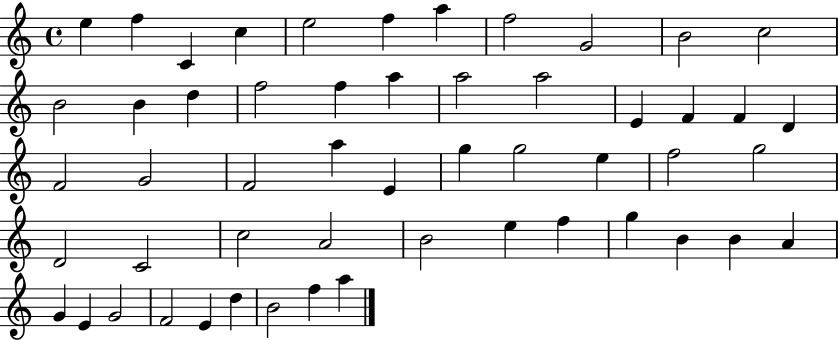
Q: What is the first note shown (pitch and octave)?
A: E5